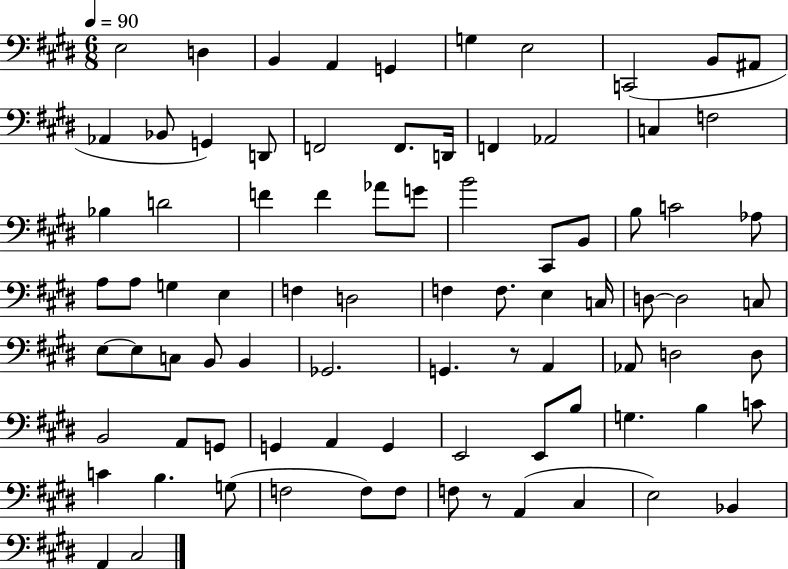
{
  \clef bass
  \numericTimeSignature
  \time 6/8
  \key e \major
  \tempo 4 = 90
  e2 d4 | b,4 a,4 g,4 | g4 e2 | c,2( b,8 ais,8 | \break aes,4 bes,8 g,4) d,8 | f,2 f,8. d,16 | f,4 aes,2 | c4 f2 | \break bes4 d'2 | f'4 f'4 aes'8 g'8 | b'2 cis,8 b,8 | b8 c'2 aes8 | \break a8 a8 g4 e4 | f4 d2 | f4 f8. e4 c16 | d8~ d2 c8 | \break e8~ e8 c8 b,8 b,4 | ges,2. | g,4. r8 a,4 | aes,8 d2 d8 | \break b,2 a,8 g,8 | g,4 a,4 g,4 | e,2 e,8 b8 | g4. b4 c'8 | \break c'4 b4. g8( | f2 f8) f8 | f8 r8 a,4( cis4 | e2) bes,4 | \break a,4 cis2 | \bar "|."
}